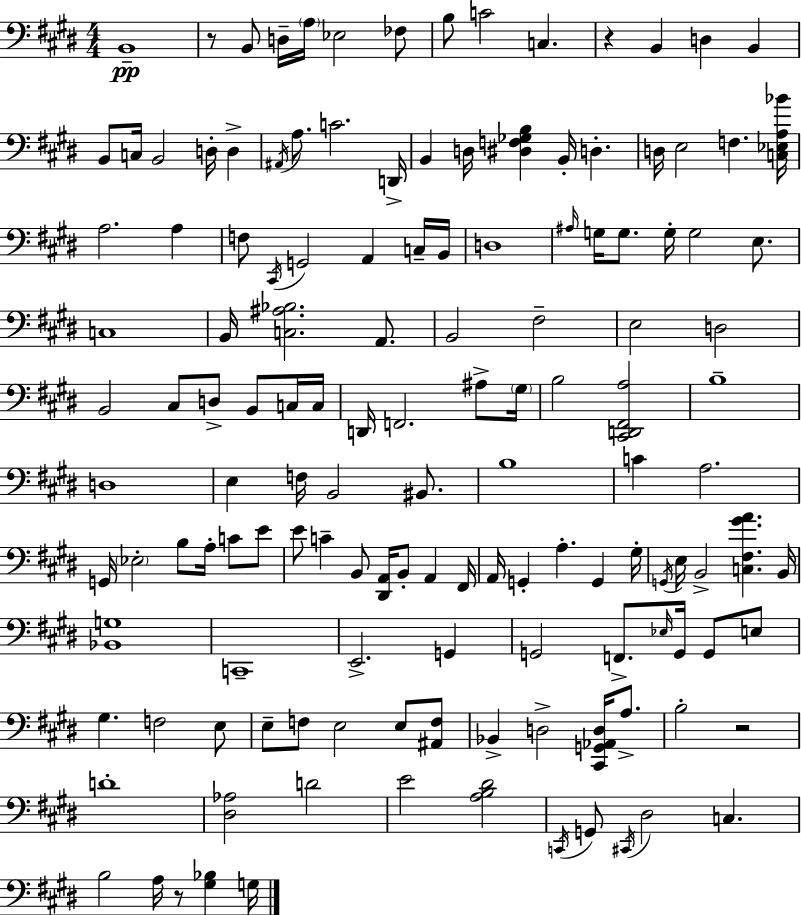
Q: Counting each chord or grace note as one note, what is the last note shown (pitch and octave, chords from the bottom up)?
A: G3